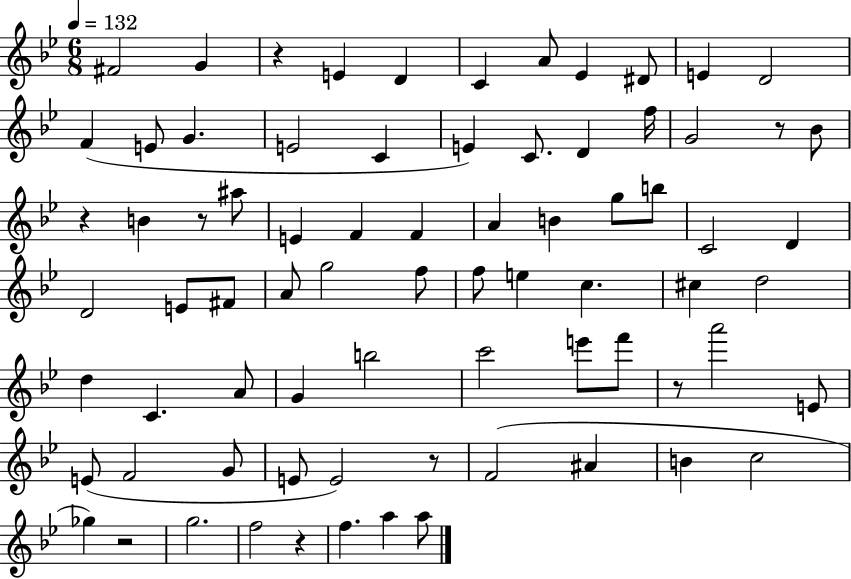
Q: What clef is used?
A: treble